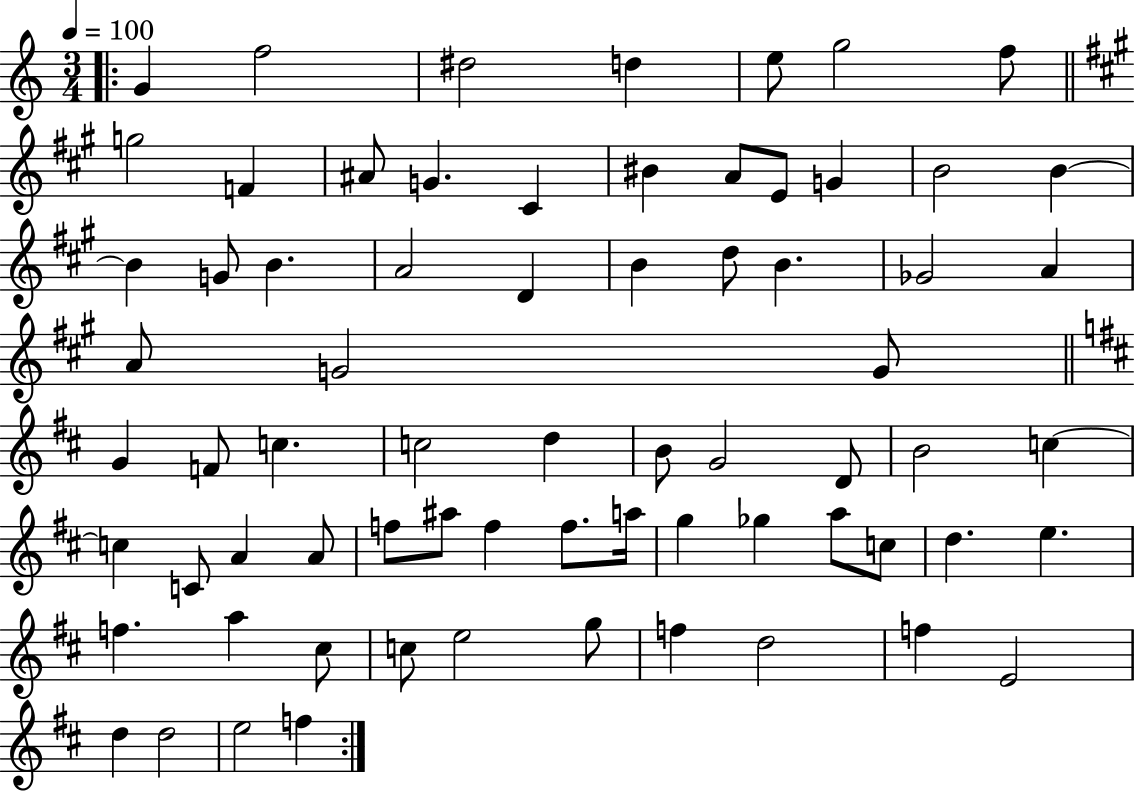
G4/q F5/h D#5/h D5/q E5/e G5/h F5/e G5/h F4/q A#4/e G4/q. C#4/q B#4/q A4/e E4/e G4/q B4/h B4/q B4/q G4/e B4/q. A4/h D4/q B4/q D5/e B4/q. Gb4/h A4/q A4/e G4/h G4/e G4/q F4/e C5/q. C5/h D5/q B4/e G4/h D4/e B4/h C5/q C5/q C4/e A4/q A4/e F5/e A#5/e F5/q F5/e. A5/s G5/q Gb5/q A5/e C5/e D5/q. E5/q. F5/q. A5/q C#5/e C5/e E5/h G5/e F5/q D5/h F5/q E4/h D5/q D5/h E5/h F5/q